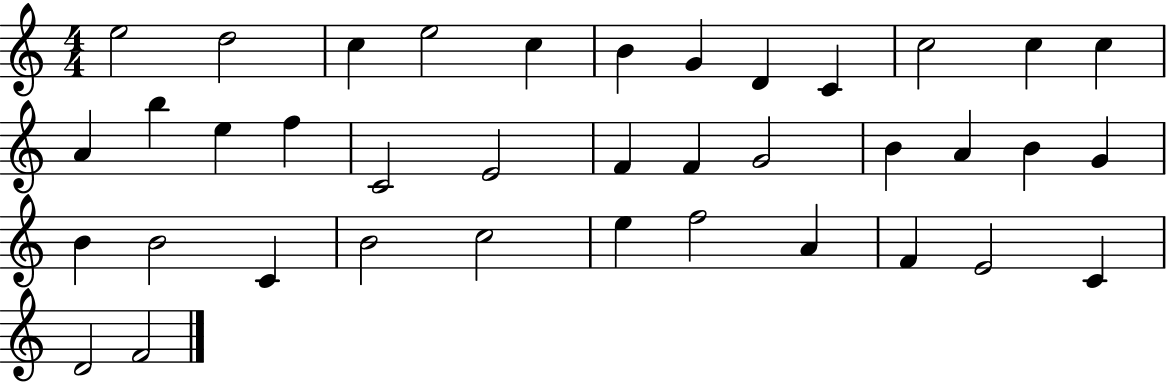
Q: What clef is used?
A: treble